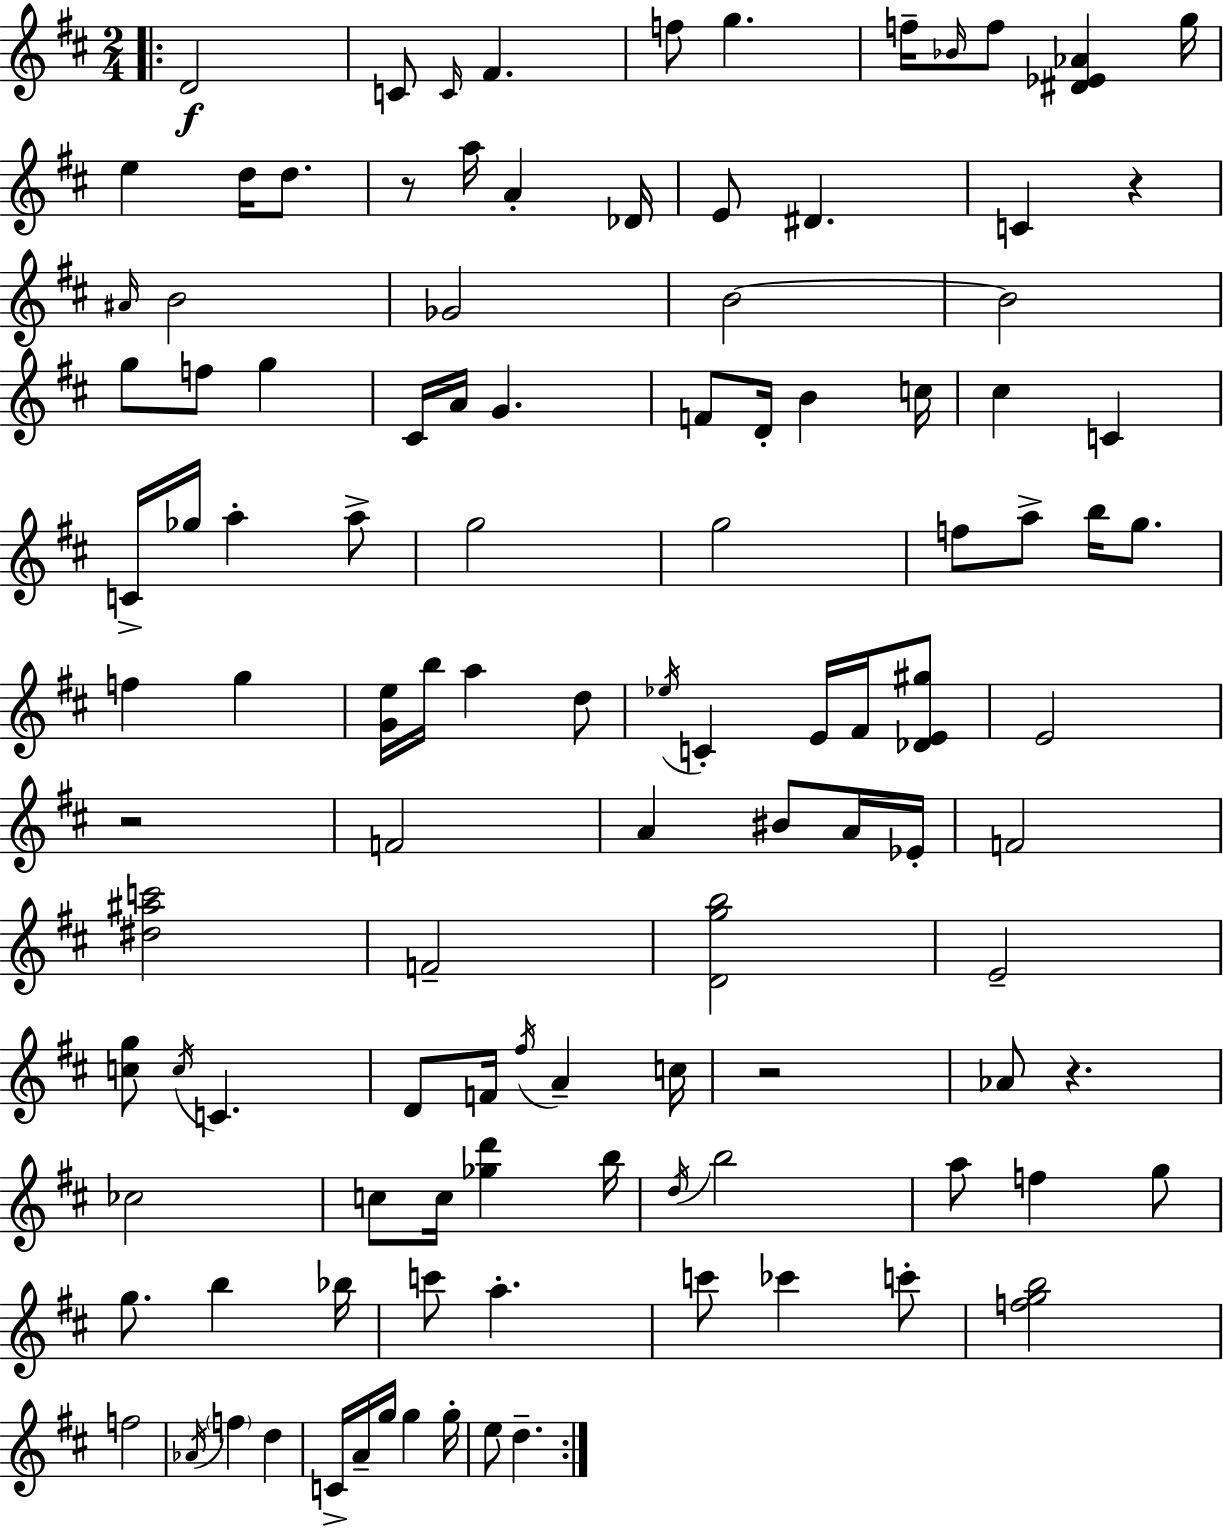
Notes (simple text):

D4/h C4/e {C4/s} F#4/q. F5/e G5/q. F5/s {Bb4/s} F5/e [D#4,Eb4,Ab4]/q G5/s E5/q D5/s D5/e. R/e A5/s A4/q Db4/s E4/e D#4/q. C4/q R/q {A#4/s} B4/h Gb4/h B4/h B4/h G5/e F5/e G5/q C#4/s A4/s G4/q. F4/e D4/s B4/q C5/s C#5/q C4/q C4/s Gb5/s A5/q A5/e G5/h G5/h F5/e A5/e B5/s G5/e. F5/q G5/q [G4,E5]/s B5/s A5/q D5/e {Eb5/s} C4/q E4/s F#4/s [Db4,E4,G#5]/e E4/h R/h F4/h A4/q B#4/e A4/s Eb4/s F4/h [D#5,A#5,C6]/h F4/h [D4,G5,B5]/h E4/h [C5,G5]/e {C5/s} C4/q. D4/e F4/s {F#5/s} A4/q C5/s R/h Ab4/e R/q. Cb5/h C5/e C5/s [Gb5,D6]/q B5/s {D5/s} B5/h A5/e F5/q G5/e G5/e. B5/q Bb5/s C6/e A5/q. C6/e Cb6/q C6/e [F5,G5,B5]/h F5/h {Ab4/s} F5/q D5/q C4/s A4/s G5/s G5/q G5/s E5/e D5/q.